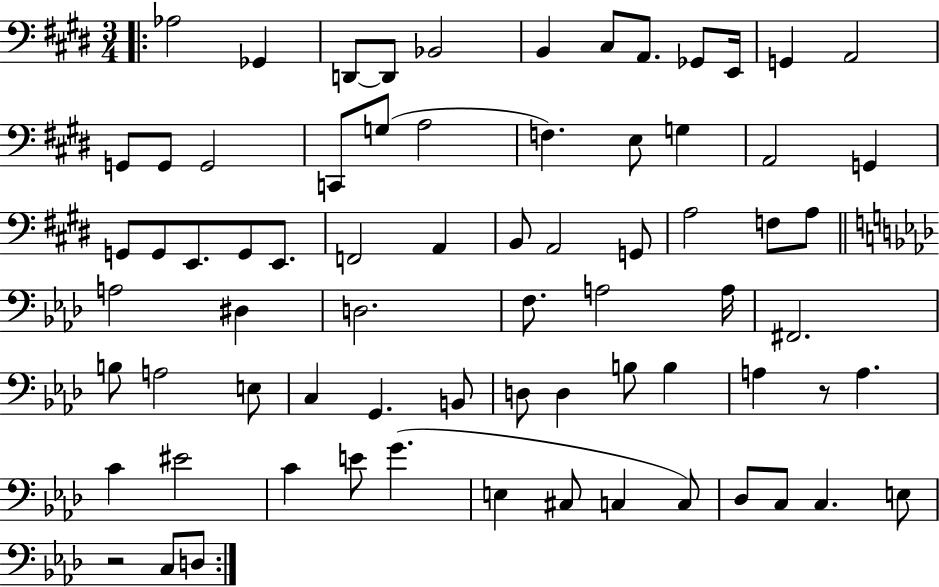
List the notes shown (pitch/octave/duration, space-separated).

Ab3/h Gb2/q D2/e D2/e Bb2/h B2/q C#3/e A2/e. Gb2/e E2/s G2/q A2/h G2/e G2/e G2/h C2/e G3/e A3/h F3/q. E3/e G3/q A2/h G2/q G2/e G2/e E2/e. G2/e E2/e. F2/h A2/q B2/e A2/h G2/e A3/h F3/e A3/e A3/h D#3/q D3/h. F3/e. A3/h A3/s F#2/h. B3/e A3/h E3/e C3/q G2/q. B2/e D3/e D3/q B3/e B3/q A3/q R/e A3/q. C4/q E#4/h C4/q E4/e G4/q. E3/q C#3/e C3/q C3/e Db3/e C3/e C3/q. E3/e R/h C3/e D3/e